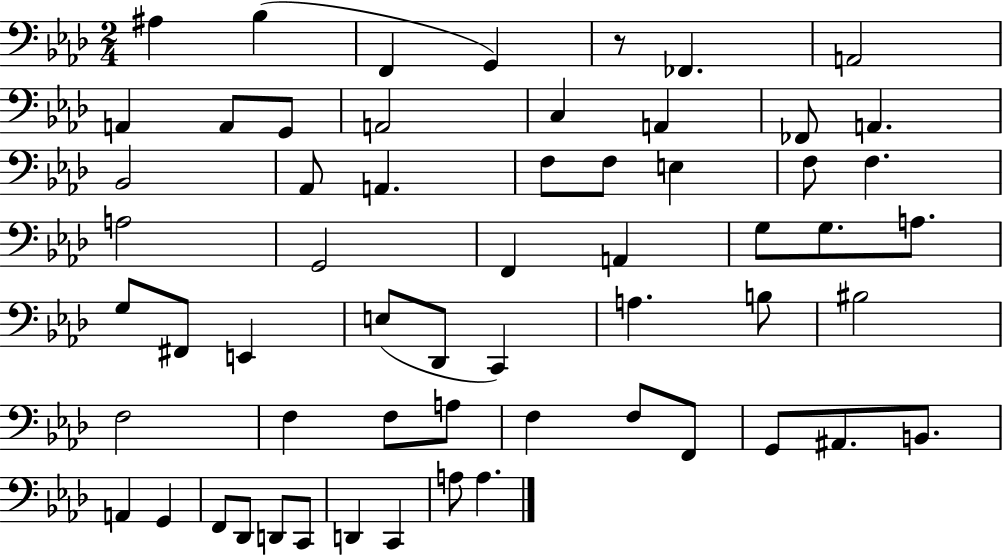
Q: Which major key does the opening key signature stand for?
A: Ab major